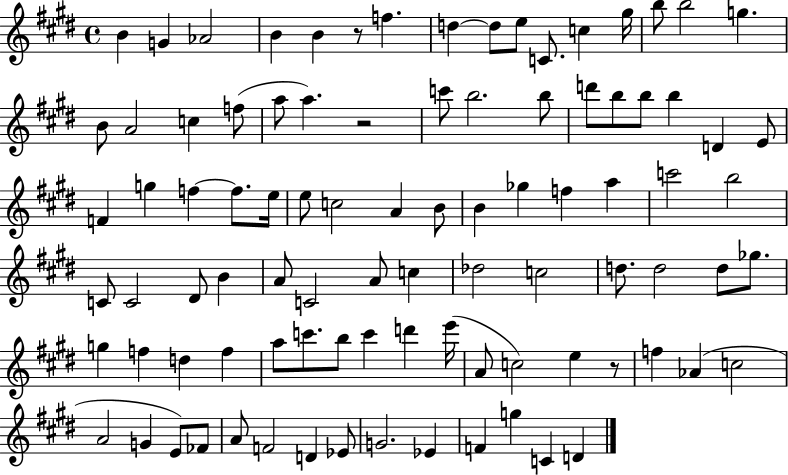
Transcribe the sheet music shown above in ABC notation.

X:1
T:
M:C
L:1/8
K:E
B2 =G2 _A4 | B2 B2 z =f3 | =d2- =d e =C3/2 =c2 g/2 | b b4 =g3 |
B A4 =c2 (=f | a a3) z4 | =c' b6 b | =d' b b b2 =D2 E |
=F2 =g2 =f2- =f3/2 e/2 | e =c4 A2 B | B2 _g2 =f2 a2 | =c'4 b4 |
=C =C4 D B2 | A =C4 A =c2 | _d4 =c4 | =d3/2 =d4 =d _g3/2 |
=g2 =f2 =d2 =f2 | a =c'3/2 b =c'2 =d'2 (e'/2 | A =c4) e2 z | =f2 (_A2 =c4 |
A4 =G2 E) _F | A =F4 =D2 _E | =G6 _E2 | =F2 =g2 =C2 =D2 |]